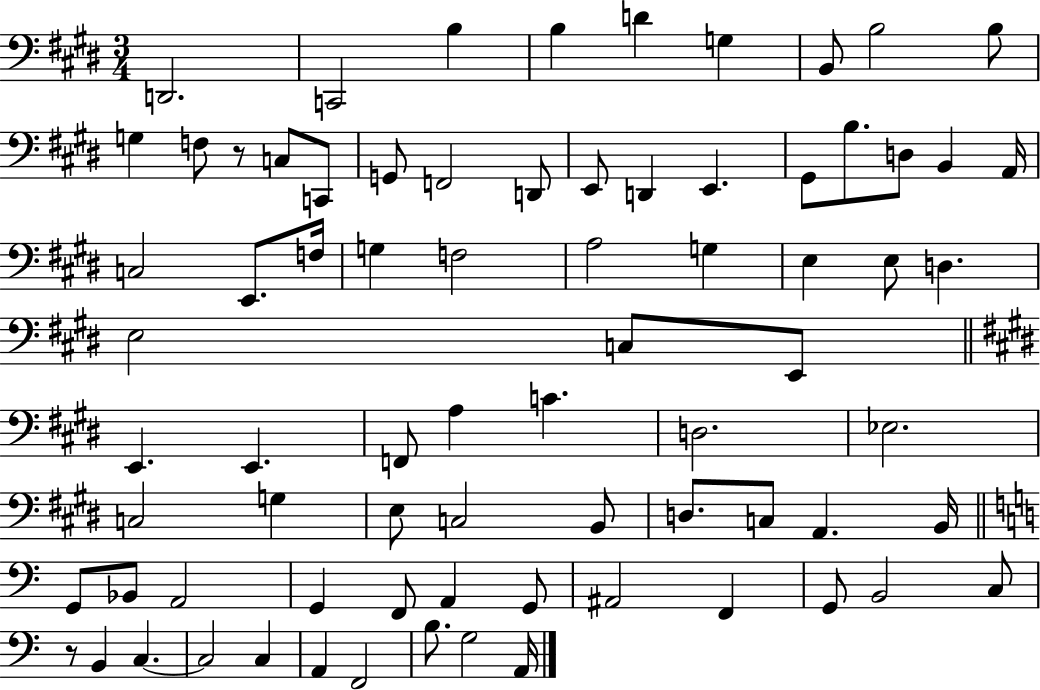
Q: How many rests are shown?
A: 2